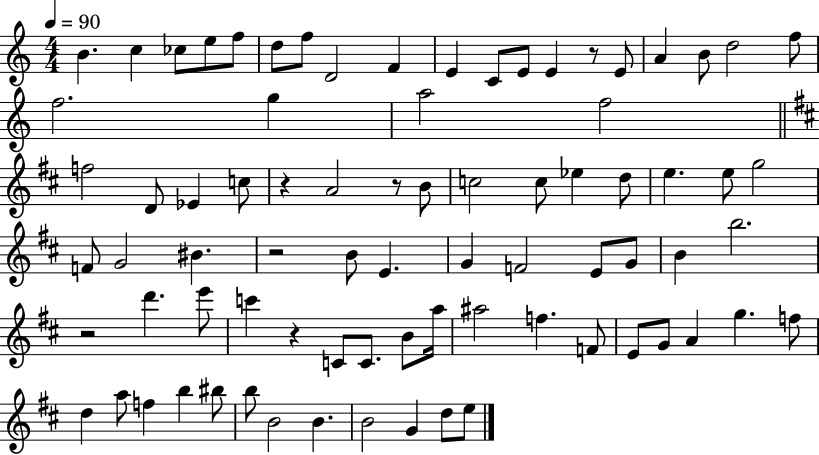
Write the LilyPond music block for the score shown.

{
  \clef treble
  \numericTimeSignature
  \time 4/4
  \key c \major
  \tempo 4 = 90
  b'4. c''4 ces''8 e''8 f''8 | d''8 f''8 d'2 f'4 | e'4 c'8 e'8 e'4 r8 e'8 | a'4 b'8 d''2 f''8 | \break f''2. g''4 | a''2 f''2 | \bar "||" \break \key d \major f''2 d'8 ees'4 c''8 | r4 a'2 r8 b'8 | c''2 c''8 ees''4 d''8 | e''4. e''8 g''2 | \break f'8 g'2 bis'4. | r2 b'8 e'4. | g'4 f'2 e'8 g'8 | b'4 b''2. | \break r2 d'''4. e'''8 | c'''4 r4 c'8 c'8. b'8 a''16 | ais''2 f''4. f'8 | e'8 g'8 a'4 g''4. f''8 | \break d''4 a''8 f''4 b''4 bis''8 | b''8 b'2 b'4. | b'2 g'4 d''8 e''8 | \bar "|."
}